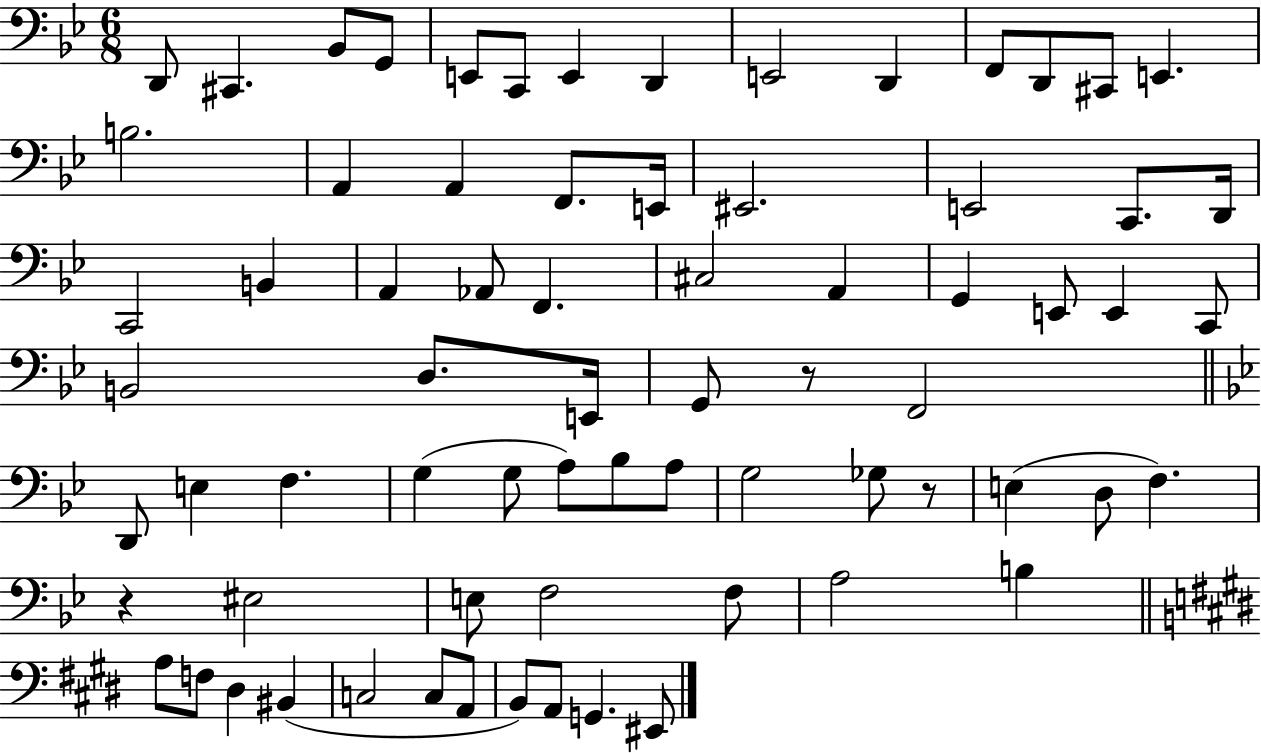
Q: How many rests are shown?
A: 3